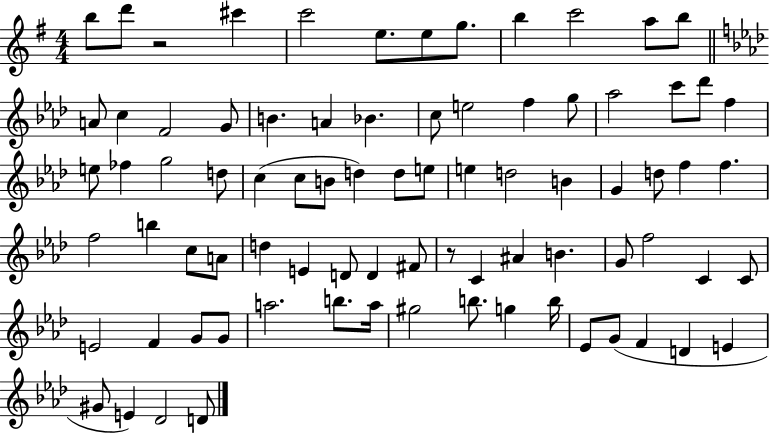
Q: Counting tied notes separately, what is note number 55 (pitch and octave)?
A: B4